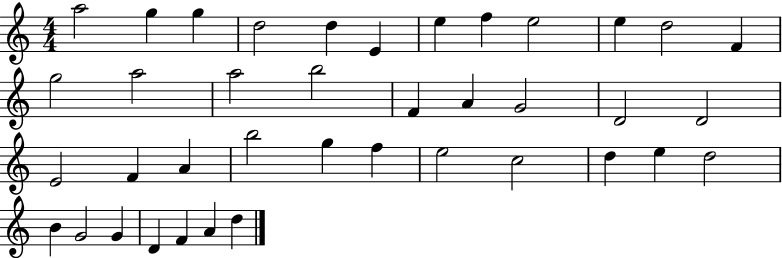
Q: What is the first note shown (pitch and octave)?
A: A5